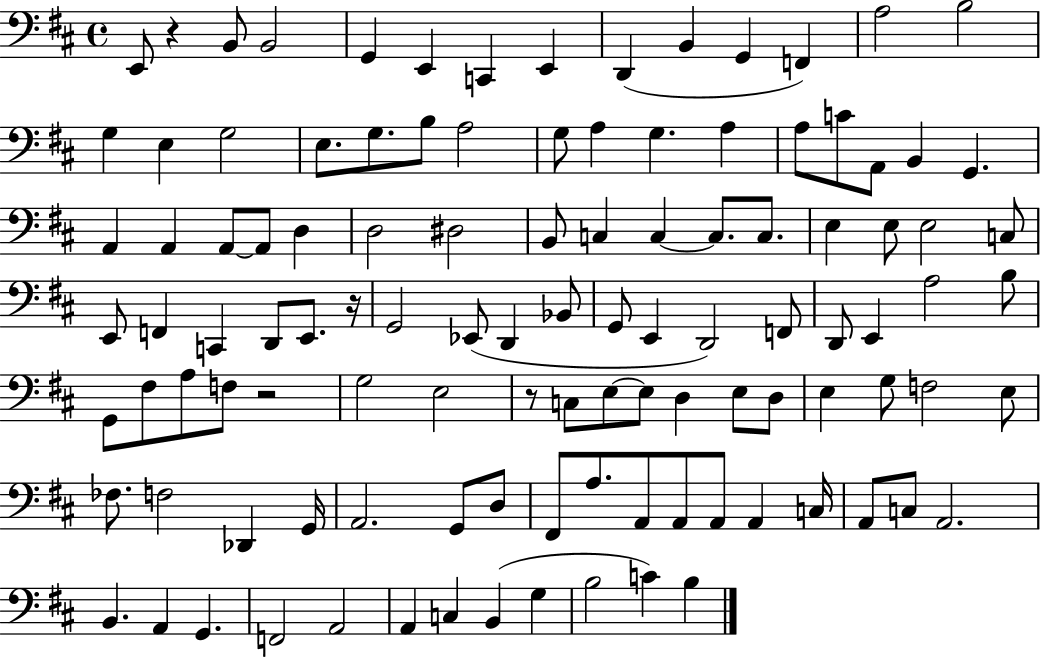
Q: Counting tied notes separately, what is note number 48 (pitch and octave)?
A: C2